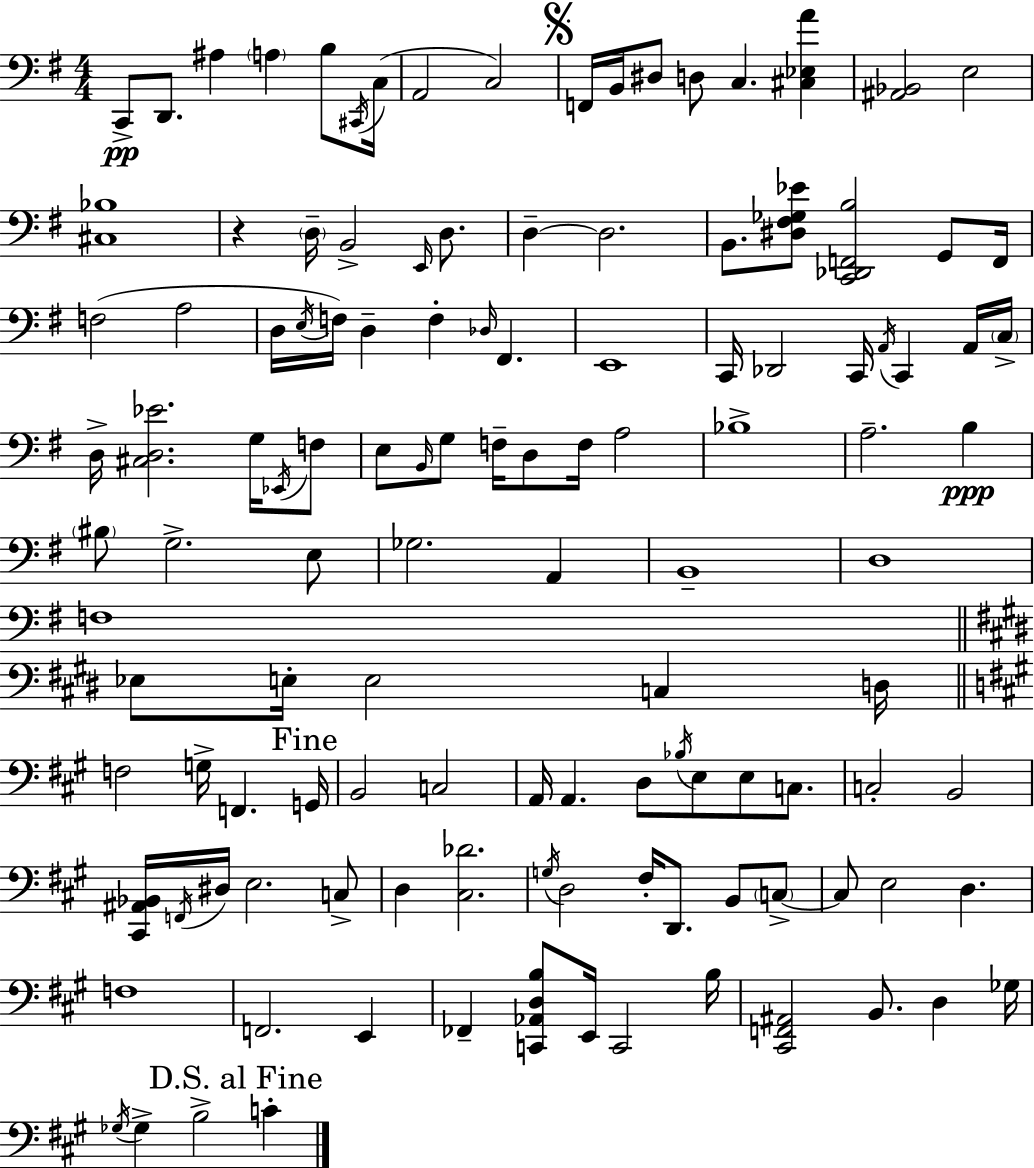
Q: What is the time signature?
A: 4/4